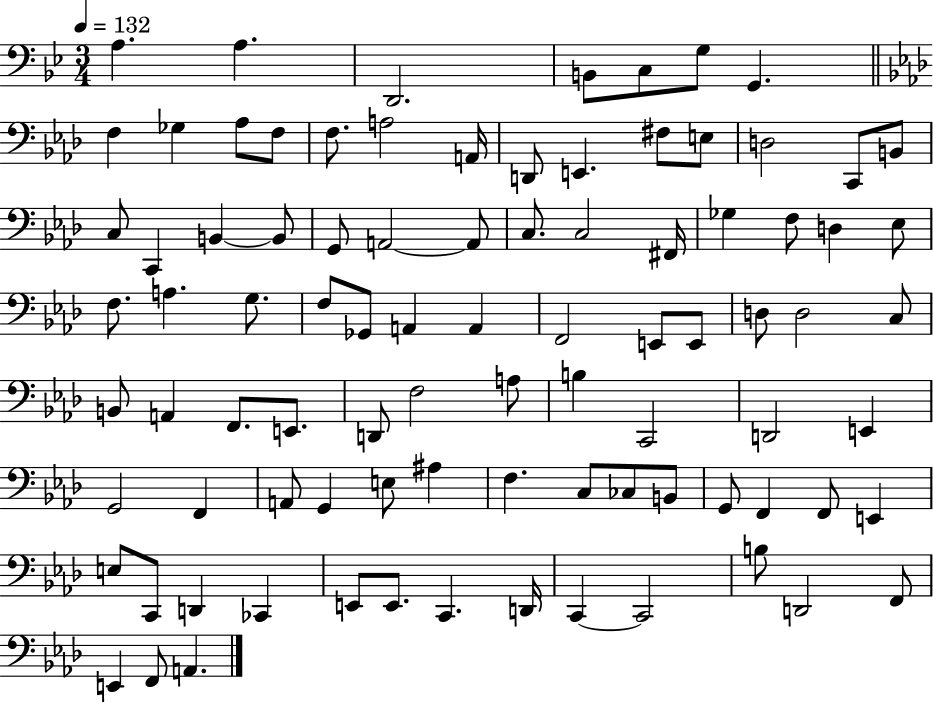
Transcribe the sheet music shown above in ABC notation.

X:1
T:
M:3/4
L:1/8
Q:1/4=132
K:Bb clef=bass
A,3 A,3 | D,,6 | =B,, C, G, G,,3 ||
K:Ab clef=bass
F,2 _G,2 A, F, | F,3/2 =A,4 =A,,/2 | =D,, =E,,3 ^F, =E, | =D,4 C,, =B,, |
C, C,,2 =B,,2- =B,, | G,, =A,,4- =A,, | C,3/2 C,4 ^F,,/2 | _G,2 F, =D,2 E, |
F,3/2 =A,3 G,3/2 | F, _G,, =A,,2 =A,,2 | F,,4 =E,, =E,, | =D, =D,4 C, |
=B,, =A,,2 F,,3/2 =E,,3/2 | =D,, F,4 =A, | =B,2 C,,4 | =D,,4 =E,,2 |
G,,4 F,,2 | =A,, G,,2 =E, ^A,2 | F,3 C, _C, =B,, | G,, F,,2 F,, =E,,2 |
=E, C,, =D,,2 _C,,2 | =E,, =E,,3/2 C,,3 =D,,/2 | C,,2- C,,4 | =B, =D,,4 F,, |
=E,,2 F,, =A,,3 |]